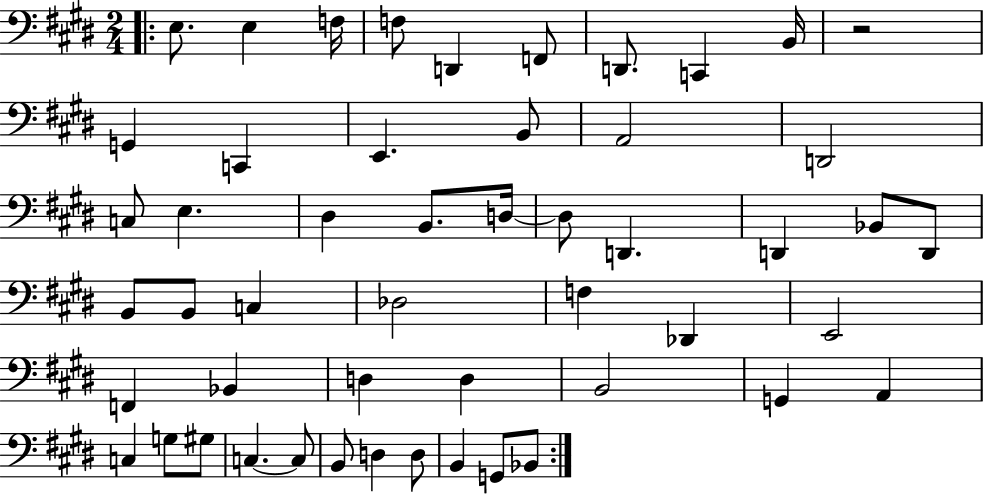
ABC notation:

X:1
T:
M:2/4
L:1/8
K:E clef=bass
|: E,3/2 E,2 =F,/2 | =F, =D,,2 =F,, | =D,,3/2 =C,,2 B,,/2 | z4 |
=G,,2 =C,,2 | E,,3 B,, | A,,4 | =D,,4 |
=C, E,3 | D,2 B,,3/2 =D,/2- | =D, =D,,3 | =D,,2 _B,, =D,, |
B,, B,, =C,2 | _D,4 | =F,2 _D,,2 | E,,4 |
=F,,2 _B,,2 | =D,2 =D,2 | B,,4 | =G,,2 A,,2 |
=C,2 =G, ^G, | =C,3- =C, | B,, =D,2 =D, | B,,2 =G,, _B,, :|